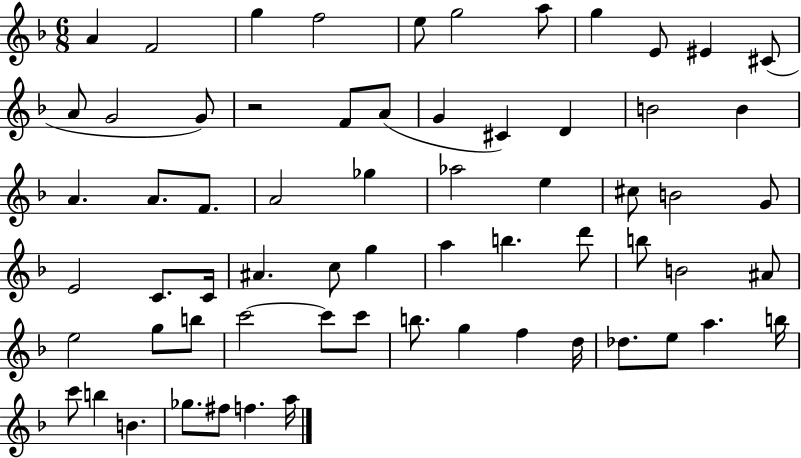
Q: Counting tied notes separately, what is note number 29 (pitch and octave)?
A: C#5